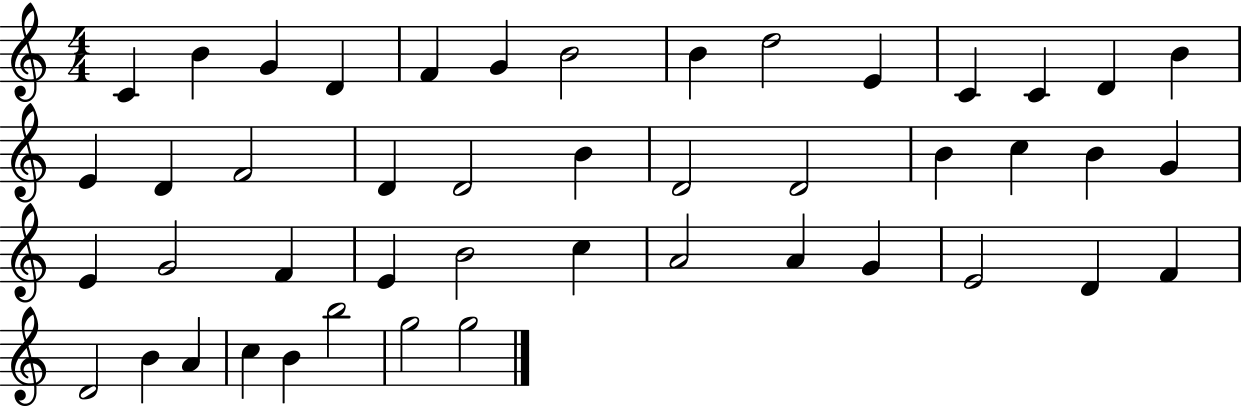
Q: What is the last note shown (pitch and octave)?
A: G5